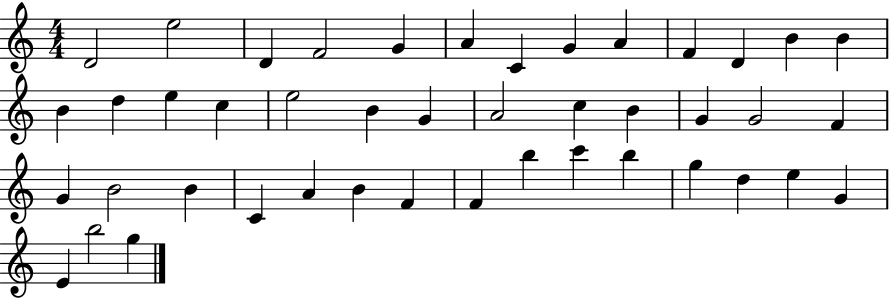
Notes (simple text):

D4/h E5/h D4/q F4/h G4/q A4/q C4/q G4/q A4/q F4/q D4/q B4/q B4/q B4/q D5/q E5/q C5/q E5/h B4/q G4/q A4/h C5/q B4/q G4/q G4/h F4/q G4/q B4/h B4/q C4/q A4/q B4/q F4/q F4/q B5/q C6/q B5/q G5/q D5/q E5/q G4/q E4/q B5/h G5/q